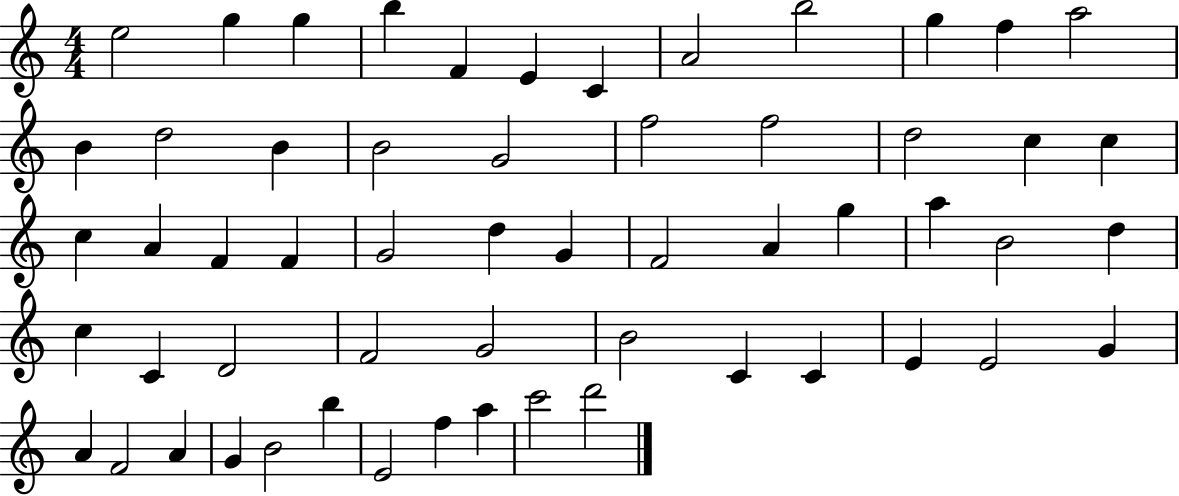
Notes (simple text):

E5/h G5/q G5/q B5/q F4/q E4/q C4/q A4/h B5/h G5/q F5/q A5/h B4/q D5/h B4/q B4/h G4/h F5/h F5/h D5/h C5/q C5/q C5/q A4/q F4/q F4/q G4/h D5/q G4/q F4/h A4/q G5/q A5/q B4/h D5/q C5/q C4/q D4/h F4/h G4/h B4/h C4/q C4/q E4/q E4/h G4/q A4/q F4/h A4/q G4/q B4/h B5/q E4/h F5/q A5/q C6/h D6/h